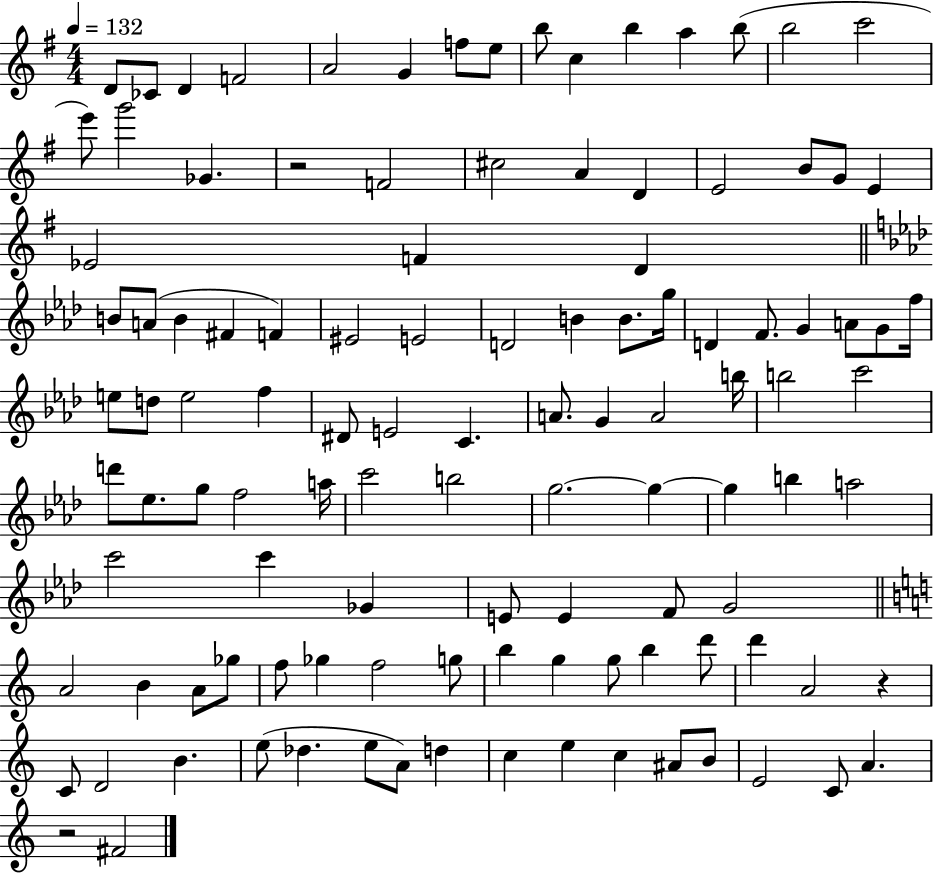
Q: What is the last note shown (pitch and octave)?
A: F#4